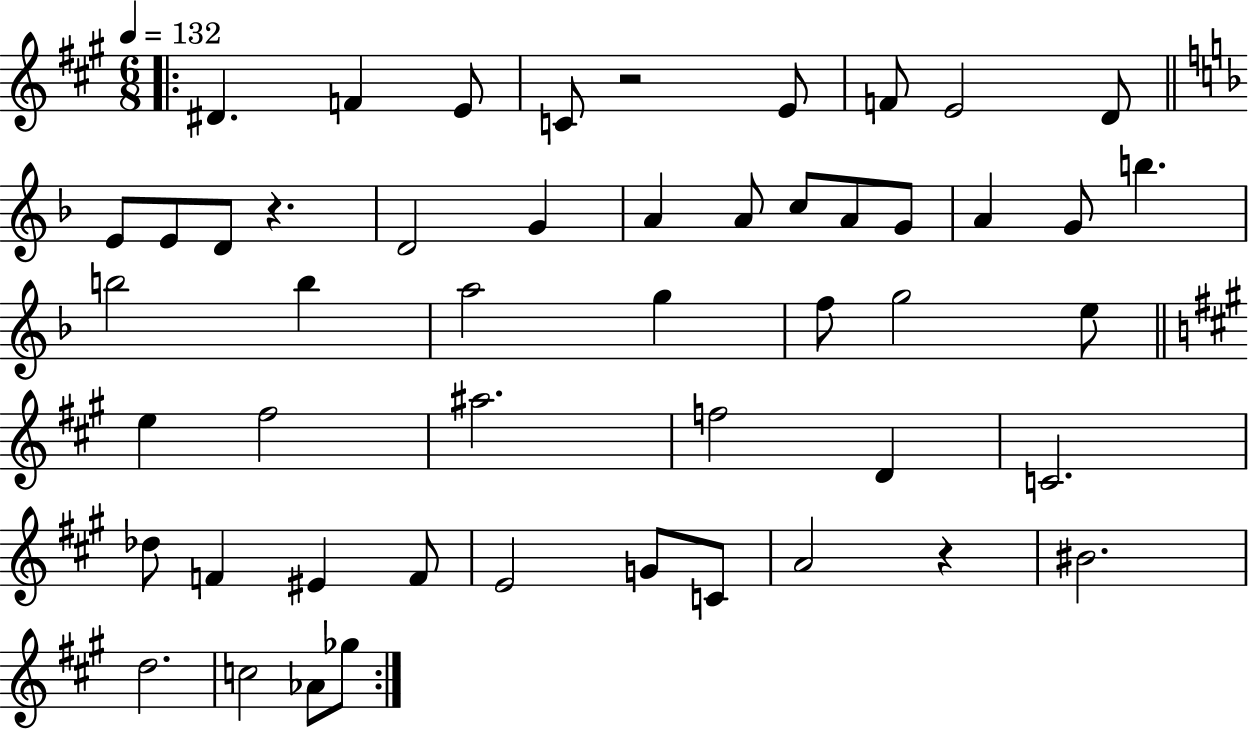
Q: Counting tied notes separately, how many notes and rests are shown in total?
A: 50